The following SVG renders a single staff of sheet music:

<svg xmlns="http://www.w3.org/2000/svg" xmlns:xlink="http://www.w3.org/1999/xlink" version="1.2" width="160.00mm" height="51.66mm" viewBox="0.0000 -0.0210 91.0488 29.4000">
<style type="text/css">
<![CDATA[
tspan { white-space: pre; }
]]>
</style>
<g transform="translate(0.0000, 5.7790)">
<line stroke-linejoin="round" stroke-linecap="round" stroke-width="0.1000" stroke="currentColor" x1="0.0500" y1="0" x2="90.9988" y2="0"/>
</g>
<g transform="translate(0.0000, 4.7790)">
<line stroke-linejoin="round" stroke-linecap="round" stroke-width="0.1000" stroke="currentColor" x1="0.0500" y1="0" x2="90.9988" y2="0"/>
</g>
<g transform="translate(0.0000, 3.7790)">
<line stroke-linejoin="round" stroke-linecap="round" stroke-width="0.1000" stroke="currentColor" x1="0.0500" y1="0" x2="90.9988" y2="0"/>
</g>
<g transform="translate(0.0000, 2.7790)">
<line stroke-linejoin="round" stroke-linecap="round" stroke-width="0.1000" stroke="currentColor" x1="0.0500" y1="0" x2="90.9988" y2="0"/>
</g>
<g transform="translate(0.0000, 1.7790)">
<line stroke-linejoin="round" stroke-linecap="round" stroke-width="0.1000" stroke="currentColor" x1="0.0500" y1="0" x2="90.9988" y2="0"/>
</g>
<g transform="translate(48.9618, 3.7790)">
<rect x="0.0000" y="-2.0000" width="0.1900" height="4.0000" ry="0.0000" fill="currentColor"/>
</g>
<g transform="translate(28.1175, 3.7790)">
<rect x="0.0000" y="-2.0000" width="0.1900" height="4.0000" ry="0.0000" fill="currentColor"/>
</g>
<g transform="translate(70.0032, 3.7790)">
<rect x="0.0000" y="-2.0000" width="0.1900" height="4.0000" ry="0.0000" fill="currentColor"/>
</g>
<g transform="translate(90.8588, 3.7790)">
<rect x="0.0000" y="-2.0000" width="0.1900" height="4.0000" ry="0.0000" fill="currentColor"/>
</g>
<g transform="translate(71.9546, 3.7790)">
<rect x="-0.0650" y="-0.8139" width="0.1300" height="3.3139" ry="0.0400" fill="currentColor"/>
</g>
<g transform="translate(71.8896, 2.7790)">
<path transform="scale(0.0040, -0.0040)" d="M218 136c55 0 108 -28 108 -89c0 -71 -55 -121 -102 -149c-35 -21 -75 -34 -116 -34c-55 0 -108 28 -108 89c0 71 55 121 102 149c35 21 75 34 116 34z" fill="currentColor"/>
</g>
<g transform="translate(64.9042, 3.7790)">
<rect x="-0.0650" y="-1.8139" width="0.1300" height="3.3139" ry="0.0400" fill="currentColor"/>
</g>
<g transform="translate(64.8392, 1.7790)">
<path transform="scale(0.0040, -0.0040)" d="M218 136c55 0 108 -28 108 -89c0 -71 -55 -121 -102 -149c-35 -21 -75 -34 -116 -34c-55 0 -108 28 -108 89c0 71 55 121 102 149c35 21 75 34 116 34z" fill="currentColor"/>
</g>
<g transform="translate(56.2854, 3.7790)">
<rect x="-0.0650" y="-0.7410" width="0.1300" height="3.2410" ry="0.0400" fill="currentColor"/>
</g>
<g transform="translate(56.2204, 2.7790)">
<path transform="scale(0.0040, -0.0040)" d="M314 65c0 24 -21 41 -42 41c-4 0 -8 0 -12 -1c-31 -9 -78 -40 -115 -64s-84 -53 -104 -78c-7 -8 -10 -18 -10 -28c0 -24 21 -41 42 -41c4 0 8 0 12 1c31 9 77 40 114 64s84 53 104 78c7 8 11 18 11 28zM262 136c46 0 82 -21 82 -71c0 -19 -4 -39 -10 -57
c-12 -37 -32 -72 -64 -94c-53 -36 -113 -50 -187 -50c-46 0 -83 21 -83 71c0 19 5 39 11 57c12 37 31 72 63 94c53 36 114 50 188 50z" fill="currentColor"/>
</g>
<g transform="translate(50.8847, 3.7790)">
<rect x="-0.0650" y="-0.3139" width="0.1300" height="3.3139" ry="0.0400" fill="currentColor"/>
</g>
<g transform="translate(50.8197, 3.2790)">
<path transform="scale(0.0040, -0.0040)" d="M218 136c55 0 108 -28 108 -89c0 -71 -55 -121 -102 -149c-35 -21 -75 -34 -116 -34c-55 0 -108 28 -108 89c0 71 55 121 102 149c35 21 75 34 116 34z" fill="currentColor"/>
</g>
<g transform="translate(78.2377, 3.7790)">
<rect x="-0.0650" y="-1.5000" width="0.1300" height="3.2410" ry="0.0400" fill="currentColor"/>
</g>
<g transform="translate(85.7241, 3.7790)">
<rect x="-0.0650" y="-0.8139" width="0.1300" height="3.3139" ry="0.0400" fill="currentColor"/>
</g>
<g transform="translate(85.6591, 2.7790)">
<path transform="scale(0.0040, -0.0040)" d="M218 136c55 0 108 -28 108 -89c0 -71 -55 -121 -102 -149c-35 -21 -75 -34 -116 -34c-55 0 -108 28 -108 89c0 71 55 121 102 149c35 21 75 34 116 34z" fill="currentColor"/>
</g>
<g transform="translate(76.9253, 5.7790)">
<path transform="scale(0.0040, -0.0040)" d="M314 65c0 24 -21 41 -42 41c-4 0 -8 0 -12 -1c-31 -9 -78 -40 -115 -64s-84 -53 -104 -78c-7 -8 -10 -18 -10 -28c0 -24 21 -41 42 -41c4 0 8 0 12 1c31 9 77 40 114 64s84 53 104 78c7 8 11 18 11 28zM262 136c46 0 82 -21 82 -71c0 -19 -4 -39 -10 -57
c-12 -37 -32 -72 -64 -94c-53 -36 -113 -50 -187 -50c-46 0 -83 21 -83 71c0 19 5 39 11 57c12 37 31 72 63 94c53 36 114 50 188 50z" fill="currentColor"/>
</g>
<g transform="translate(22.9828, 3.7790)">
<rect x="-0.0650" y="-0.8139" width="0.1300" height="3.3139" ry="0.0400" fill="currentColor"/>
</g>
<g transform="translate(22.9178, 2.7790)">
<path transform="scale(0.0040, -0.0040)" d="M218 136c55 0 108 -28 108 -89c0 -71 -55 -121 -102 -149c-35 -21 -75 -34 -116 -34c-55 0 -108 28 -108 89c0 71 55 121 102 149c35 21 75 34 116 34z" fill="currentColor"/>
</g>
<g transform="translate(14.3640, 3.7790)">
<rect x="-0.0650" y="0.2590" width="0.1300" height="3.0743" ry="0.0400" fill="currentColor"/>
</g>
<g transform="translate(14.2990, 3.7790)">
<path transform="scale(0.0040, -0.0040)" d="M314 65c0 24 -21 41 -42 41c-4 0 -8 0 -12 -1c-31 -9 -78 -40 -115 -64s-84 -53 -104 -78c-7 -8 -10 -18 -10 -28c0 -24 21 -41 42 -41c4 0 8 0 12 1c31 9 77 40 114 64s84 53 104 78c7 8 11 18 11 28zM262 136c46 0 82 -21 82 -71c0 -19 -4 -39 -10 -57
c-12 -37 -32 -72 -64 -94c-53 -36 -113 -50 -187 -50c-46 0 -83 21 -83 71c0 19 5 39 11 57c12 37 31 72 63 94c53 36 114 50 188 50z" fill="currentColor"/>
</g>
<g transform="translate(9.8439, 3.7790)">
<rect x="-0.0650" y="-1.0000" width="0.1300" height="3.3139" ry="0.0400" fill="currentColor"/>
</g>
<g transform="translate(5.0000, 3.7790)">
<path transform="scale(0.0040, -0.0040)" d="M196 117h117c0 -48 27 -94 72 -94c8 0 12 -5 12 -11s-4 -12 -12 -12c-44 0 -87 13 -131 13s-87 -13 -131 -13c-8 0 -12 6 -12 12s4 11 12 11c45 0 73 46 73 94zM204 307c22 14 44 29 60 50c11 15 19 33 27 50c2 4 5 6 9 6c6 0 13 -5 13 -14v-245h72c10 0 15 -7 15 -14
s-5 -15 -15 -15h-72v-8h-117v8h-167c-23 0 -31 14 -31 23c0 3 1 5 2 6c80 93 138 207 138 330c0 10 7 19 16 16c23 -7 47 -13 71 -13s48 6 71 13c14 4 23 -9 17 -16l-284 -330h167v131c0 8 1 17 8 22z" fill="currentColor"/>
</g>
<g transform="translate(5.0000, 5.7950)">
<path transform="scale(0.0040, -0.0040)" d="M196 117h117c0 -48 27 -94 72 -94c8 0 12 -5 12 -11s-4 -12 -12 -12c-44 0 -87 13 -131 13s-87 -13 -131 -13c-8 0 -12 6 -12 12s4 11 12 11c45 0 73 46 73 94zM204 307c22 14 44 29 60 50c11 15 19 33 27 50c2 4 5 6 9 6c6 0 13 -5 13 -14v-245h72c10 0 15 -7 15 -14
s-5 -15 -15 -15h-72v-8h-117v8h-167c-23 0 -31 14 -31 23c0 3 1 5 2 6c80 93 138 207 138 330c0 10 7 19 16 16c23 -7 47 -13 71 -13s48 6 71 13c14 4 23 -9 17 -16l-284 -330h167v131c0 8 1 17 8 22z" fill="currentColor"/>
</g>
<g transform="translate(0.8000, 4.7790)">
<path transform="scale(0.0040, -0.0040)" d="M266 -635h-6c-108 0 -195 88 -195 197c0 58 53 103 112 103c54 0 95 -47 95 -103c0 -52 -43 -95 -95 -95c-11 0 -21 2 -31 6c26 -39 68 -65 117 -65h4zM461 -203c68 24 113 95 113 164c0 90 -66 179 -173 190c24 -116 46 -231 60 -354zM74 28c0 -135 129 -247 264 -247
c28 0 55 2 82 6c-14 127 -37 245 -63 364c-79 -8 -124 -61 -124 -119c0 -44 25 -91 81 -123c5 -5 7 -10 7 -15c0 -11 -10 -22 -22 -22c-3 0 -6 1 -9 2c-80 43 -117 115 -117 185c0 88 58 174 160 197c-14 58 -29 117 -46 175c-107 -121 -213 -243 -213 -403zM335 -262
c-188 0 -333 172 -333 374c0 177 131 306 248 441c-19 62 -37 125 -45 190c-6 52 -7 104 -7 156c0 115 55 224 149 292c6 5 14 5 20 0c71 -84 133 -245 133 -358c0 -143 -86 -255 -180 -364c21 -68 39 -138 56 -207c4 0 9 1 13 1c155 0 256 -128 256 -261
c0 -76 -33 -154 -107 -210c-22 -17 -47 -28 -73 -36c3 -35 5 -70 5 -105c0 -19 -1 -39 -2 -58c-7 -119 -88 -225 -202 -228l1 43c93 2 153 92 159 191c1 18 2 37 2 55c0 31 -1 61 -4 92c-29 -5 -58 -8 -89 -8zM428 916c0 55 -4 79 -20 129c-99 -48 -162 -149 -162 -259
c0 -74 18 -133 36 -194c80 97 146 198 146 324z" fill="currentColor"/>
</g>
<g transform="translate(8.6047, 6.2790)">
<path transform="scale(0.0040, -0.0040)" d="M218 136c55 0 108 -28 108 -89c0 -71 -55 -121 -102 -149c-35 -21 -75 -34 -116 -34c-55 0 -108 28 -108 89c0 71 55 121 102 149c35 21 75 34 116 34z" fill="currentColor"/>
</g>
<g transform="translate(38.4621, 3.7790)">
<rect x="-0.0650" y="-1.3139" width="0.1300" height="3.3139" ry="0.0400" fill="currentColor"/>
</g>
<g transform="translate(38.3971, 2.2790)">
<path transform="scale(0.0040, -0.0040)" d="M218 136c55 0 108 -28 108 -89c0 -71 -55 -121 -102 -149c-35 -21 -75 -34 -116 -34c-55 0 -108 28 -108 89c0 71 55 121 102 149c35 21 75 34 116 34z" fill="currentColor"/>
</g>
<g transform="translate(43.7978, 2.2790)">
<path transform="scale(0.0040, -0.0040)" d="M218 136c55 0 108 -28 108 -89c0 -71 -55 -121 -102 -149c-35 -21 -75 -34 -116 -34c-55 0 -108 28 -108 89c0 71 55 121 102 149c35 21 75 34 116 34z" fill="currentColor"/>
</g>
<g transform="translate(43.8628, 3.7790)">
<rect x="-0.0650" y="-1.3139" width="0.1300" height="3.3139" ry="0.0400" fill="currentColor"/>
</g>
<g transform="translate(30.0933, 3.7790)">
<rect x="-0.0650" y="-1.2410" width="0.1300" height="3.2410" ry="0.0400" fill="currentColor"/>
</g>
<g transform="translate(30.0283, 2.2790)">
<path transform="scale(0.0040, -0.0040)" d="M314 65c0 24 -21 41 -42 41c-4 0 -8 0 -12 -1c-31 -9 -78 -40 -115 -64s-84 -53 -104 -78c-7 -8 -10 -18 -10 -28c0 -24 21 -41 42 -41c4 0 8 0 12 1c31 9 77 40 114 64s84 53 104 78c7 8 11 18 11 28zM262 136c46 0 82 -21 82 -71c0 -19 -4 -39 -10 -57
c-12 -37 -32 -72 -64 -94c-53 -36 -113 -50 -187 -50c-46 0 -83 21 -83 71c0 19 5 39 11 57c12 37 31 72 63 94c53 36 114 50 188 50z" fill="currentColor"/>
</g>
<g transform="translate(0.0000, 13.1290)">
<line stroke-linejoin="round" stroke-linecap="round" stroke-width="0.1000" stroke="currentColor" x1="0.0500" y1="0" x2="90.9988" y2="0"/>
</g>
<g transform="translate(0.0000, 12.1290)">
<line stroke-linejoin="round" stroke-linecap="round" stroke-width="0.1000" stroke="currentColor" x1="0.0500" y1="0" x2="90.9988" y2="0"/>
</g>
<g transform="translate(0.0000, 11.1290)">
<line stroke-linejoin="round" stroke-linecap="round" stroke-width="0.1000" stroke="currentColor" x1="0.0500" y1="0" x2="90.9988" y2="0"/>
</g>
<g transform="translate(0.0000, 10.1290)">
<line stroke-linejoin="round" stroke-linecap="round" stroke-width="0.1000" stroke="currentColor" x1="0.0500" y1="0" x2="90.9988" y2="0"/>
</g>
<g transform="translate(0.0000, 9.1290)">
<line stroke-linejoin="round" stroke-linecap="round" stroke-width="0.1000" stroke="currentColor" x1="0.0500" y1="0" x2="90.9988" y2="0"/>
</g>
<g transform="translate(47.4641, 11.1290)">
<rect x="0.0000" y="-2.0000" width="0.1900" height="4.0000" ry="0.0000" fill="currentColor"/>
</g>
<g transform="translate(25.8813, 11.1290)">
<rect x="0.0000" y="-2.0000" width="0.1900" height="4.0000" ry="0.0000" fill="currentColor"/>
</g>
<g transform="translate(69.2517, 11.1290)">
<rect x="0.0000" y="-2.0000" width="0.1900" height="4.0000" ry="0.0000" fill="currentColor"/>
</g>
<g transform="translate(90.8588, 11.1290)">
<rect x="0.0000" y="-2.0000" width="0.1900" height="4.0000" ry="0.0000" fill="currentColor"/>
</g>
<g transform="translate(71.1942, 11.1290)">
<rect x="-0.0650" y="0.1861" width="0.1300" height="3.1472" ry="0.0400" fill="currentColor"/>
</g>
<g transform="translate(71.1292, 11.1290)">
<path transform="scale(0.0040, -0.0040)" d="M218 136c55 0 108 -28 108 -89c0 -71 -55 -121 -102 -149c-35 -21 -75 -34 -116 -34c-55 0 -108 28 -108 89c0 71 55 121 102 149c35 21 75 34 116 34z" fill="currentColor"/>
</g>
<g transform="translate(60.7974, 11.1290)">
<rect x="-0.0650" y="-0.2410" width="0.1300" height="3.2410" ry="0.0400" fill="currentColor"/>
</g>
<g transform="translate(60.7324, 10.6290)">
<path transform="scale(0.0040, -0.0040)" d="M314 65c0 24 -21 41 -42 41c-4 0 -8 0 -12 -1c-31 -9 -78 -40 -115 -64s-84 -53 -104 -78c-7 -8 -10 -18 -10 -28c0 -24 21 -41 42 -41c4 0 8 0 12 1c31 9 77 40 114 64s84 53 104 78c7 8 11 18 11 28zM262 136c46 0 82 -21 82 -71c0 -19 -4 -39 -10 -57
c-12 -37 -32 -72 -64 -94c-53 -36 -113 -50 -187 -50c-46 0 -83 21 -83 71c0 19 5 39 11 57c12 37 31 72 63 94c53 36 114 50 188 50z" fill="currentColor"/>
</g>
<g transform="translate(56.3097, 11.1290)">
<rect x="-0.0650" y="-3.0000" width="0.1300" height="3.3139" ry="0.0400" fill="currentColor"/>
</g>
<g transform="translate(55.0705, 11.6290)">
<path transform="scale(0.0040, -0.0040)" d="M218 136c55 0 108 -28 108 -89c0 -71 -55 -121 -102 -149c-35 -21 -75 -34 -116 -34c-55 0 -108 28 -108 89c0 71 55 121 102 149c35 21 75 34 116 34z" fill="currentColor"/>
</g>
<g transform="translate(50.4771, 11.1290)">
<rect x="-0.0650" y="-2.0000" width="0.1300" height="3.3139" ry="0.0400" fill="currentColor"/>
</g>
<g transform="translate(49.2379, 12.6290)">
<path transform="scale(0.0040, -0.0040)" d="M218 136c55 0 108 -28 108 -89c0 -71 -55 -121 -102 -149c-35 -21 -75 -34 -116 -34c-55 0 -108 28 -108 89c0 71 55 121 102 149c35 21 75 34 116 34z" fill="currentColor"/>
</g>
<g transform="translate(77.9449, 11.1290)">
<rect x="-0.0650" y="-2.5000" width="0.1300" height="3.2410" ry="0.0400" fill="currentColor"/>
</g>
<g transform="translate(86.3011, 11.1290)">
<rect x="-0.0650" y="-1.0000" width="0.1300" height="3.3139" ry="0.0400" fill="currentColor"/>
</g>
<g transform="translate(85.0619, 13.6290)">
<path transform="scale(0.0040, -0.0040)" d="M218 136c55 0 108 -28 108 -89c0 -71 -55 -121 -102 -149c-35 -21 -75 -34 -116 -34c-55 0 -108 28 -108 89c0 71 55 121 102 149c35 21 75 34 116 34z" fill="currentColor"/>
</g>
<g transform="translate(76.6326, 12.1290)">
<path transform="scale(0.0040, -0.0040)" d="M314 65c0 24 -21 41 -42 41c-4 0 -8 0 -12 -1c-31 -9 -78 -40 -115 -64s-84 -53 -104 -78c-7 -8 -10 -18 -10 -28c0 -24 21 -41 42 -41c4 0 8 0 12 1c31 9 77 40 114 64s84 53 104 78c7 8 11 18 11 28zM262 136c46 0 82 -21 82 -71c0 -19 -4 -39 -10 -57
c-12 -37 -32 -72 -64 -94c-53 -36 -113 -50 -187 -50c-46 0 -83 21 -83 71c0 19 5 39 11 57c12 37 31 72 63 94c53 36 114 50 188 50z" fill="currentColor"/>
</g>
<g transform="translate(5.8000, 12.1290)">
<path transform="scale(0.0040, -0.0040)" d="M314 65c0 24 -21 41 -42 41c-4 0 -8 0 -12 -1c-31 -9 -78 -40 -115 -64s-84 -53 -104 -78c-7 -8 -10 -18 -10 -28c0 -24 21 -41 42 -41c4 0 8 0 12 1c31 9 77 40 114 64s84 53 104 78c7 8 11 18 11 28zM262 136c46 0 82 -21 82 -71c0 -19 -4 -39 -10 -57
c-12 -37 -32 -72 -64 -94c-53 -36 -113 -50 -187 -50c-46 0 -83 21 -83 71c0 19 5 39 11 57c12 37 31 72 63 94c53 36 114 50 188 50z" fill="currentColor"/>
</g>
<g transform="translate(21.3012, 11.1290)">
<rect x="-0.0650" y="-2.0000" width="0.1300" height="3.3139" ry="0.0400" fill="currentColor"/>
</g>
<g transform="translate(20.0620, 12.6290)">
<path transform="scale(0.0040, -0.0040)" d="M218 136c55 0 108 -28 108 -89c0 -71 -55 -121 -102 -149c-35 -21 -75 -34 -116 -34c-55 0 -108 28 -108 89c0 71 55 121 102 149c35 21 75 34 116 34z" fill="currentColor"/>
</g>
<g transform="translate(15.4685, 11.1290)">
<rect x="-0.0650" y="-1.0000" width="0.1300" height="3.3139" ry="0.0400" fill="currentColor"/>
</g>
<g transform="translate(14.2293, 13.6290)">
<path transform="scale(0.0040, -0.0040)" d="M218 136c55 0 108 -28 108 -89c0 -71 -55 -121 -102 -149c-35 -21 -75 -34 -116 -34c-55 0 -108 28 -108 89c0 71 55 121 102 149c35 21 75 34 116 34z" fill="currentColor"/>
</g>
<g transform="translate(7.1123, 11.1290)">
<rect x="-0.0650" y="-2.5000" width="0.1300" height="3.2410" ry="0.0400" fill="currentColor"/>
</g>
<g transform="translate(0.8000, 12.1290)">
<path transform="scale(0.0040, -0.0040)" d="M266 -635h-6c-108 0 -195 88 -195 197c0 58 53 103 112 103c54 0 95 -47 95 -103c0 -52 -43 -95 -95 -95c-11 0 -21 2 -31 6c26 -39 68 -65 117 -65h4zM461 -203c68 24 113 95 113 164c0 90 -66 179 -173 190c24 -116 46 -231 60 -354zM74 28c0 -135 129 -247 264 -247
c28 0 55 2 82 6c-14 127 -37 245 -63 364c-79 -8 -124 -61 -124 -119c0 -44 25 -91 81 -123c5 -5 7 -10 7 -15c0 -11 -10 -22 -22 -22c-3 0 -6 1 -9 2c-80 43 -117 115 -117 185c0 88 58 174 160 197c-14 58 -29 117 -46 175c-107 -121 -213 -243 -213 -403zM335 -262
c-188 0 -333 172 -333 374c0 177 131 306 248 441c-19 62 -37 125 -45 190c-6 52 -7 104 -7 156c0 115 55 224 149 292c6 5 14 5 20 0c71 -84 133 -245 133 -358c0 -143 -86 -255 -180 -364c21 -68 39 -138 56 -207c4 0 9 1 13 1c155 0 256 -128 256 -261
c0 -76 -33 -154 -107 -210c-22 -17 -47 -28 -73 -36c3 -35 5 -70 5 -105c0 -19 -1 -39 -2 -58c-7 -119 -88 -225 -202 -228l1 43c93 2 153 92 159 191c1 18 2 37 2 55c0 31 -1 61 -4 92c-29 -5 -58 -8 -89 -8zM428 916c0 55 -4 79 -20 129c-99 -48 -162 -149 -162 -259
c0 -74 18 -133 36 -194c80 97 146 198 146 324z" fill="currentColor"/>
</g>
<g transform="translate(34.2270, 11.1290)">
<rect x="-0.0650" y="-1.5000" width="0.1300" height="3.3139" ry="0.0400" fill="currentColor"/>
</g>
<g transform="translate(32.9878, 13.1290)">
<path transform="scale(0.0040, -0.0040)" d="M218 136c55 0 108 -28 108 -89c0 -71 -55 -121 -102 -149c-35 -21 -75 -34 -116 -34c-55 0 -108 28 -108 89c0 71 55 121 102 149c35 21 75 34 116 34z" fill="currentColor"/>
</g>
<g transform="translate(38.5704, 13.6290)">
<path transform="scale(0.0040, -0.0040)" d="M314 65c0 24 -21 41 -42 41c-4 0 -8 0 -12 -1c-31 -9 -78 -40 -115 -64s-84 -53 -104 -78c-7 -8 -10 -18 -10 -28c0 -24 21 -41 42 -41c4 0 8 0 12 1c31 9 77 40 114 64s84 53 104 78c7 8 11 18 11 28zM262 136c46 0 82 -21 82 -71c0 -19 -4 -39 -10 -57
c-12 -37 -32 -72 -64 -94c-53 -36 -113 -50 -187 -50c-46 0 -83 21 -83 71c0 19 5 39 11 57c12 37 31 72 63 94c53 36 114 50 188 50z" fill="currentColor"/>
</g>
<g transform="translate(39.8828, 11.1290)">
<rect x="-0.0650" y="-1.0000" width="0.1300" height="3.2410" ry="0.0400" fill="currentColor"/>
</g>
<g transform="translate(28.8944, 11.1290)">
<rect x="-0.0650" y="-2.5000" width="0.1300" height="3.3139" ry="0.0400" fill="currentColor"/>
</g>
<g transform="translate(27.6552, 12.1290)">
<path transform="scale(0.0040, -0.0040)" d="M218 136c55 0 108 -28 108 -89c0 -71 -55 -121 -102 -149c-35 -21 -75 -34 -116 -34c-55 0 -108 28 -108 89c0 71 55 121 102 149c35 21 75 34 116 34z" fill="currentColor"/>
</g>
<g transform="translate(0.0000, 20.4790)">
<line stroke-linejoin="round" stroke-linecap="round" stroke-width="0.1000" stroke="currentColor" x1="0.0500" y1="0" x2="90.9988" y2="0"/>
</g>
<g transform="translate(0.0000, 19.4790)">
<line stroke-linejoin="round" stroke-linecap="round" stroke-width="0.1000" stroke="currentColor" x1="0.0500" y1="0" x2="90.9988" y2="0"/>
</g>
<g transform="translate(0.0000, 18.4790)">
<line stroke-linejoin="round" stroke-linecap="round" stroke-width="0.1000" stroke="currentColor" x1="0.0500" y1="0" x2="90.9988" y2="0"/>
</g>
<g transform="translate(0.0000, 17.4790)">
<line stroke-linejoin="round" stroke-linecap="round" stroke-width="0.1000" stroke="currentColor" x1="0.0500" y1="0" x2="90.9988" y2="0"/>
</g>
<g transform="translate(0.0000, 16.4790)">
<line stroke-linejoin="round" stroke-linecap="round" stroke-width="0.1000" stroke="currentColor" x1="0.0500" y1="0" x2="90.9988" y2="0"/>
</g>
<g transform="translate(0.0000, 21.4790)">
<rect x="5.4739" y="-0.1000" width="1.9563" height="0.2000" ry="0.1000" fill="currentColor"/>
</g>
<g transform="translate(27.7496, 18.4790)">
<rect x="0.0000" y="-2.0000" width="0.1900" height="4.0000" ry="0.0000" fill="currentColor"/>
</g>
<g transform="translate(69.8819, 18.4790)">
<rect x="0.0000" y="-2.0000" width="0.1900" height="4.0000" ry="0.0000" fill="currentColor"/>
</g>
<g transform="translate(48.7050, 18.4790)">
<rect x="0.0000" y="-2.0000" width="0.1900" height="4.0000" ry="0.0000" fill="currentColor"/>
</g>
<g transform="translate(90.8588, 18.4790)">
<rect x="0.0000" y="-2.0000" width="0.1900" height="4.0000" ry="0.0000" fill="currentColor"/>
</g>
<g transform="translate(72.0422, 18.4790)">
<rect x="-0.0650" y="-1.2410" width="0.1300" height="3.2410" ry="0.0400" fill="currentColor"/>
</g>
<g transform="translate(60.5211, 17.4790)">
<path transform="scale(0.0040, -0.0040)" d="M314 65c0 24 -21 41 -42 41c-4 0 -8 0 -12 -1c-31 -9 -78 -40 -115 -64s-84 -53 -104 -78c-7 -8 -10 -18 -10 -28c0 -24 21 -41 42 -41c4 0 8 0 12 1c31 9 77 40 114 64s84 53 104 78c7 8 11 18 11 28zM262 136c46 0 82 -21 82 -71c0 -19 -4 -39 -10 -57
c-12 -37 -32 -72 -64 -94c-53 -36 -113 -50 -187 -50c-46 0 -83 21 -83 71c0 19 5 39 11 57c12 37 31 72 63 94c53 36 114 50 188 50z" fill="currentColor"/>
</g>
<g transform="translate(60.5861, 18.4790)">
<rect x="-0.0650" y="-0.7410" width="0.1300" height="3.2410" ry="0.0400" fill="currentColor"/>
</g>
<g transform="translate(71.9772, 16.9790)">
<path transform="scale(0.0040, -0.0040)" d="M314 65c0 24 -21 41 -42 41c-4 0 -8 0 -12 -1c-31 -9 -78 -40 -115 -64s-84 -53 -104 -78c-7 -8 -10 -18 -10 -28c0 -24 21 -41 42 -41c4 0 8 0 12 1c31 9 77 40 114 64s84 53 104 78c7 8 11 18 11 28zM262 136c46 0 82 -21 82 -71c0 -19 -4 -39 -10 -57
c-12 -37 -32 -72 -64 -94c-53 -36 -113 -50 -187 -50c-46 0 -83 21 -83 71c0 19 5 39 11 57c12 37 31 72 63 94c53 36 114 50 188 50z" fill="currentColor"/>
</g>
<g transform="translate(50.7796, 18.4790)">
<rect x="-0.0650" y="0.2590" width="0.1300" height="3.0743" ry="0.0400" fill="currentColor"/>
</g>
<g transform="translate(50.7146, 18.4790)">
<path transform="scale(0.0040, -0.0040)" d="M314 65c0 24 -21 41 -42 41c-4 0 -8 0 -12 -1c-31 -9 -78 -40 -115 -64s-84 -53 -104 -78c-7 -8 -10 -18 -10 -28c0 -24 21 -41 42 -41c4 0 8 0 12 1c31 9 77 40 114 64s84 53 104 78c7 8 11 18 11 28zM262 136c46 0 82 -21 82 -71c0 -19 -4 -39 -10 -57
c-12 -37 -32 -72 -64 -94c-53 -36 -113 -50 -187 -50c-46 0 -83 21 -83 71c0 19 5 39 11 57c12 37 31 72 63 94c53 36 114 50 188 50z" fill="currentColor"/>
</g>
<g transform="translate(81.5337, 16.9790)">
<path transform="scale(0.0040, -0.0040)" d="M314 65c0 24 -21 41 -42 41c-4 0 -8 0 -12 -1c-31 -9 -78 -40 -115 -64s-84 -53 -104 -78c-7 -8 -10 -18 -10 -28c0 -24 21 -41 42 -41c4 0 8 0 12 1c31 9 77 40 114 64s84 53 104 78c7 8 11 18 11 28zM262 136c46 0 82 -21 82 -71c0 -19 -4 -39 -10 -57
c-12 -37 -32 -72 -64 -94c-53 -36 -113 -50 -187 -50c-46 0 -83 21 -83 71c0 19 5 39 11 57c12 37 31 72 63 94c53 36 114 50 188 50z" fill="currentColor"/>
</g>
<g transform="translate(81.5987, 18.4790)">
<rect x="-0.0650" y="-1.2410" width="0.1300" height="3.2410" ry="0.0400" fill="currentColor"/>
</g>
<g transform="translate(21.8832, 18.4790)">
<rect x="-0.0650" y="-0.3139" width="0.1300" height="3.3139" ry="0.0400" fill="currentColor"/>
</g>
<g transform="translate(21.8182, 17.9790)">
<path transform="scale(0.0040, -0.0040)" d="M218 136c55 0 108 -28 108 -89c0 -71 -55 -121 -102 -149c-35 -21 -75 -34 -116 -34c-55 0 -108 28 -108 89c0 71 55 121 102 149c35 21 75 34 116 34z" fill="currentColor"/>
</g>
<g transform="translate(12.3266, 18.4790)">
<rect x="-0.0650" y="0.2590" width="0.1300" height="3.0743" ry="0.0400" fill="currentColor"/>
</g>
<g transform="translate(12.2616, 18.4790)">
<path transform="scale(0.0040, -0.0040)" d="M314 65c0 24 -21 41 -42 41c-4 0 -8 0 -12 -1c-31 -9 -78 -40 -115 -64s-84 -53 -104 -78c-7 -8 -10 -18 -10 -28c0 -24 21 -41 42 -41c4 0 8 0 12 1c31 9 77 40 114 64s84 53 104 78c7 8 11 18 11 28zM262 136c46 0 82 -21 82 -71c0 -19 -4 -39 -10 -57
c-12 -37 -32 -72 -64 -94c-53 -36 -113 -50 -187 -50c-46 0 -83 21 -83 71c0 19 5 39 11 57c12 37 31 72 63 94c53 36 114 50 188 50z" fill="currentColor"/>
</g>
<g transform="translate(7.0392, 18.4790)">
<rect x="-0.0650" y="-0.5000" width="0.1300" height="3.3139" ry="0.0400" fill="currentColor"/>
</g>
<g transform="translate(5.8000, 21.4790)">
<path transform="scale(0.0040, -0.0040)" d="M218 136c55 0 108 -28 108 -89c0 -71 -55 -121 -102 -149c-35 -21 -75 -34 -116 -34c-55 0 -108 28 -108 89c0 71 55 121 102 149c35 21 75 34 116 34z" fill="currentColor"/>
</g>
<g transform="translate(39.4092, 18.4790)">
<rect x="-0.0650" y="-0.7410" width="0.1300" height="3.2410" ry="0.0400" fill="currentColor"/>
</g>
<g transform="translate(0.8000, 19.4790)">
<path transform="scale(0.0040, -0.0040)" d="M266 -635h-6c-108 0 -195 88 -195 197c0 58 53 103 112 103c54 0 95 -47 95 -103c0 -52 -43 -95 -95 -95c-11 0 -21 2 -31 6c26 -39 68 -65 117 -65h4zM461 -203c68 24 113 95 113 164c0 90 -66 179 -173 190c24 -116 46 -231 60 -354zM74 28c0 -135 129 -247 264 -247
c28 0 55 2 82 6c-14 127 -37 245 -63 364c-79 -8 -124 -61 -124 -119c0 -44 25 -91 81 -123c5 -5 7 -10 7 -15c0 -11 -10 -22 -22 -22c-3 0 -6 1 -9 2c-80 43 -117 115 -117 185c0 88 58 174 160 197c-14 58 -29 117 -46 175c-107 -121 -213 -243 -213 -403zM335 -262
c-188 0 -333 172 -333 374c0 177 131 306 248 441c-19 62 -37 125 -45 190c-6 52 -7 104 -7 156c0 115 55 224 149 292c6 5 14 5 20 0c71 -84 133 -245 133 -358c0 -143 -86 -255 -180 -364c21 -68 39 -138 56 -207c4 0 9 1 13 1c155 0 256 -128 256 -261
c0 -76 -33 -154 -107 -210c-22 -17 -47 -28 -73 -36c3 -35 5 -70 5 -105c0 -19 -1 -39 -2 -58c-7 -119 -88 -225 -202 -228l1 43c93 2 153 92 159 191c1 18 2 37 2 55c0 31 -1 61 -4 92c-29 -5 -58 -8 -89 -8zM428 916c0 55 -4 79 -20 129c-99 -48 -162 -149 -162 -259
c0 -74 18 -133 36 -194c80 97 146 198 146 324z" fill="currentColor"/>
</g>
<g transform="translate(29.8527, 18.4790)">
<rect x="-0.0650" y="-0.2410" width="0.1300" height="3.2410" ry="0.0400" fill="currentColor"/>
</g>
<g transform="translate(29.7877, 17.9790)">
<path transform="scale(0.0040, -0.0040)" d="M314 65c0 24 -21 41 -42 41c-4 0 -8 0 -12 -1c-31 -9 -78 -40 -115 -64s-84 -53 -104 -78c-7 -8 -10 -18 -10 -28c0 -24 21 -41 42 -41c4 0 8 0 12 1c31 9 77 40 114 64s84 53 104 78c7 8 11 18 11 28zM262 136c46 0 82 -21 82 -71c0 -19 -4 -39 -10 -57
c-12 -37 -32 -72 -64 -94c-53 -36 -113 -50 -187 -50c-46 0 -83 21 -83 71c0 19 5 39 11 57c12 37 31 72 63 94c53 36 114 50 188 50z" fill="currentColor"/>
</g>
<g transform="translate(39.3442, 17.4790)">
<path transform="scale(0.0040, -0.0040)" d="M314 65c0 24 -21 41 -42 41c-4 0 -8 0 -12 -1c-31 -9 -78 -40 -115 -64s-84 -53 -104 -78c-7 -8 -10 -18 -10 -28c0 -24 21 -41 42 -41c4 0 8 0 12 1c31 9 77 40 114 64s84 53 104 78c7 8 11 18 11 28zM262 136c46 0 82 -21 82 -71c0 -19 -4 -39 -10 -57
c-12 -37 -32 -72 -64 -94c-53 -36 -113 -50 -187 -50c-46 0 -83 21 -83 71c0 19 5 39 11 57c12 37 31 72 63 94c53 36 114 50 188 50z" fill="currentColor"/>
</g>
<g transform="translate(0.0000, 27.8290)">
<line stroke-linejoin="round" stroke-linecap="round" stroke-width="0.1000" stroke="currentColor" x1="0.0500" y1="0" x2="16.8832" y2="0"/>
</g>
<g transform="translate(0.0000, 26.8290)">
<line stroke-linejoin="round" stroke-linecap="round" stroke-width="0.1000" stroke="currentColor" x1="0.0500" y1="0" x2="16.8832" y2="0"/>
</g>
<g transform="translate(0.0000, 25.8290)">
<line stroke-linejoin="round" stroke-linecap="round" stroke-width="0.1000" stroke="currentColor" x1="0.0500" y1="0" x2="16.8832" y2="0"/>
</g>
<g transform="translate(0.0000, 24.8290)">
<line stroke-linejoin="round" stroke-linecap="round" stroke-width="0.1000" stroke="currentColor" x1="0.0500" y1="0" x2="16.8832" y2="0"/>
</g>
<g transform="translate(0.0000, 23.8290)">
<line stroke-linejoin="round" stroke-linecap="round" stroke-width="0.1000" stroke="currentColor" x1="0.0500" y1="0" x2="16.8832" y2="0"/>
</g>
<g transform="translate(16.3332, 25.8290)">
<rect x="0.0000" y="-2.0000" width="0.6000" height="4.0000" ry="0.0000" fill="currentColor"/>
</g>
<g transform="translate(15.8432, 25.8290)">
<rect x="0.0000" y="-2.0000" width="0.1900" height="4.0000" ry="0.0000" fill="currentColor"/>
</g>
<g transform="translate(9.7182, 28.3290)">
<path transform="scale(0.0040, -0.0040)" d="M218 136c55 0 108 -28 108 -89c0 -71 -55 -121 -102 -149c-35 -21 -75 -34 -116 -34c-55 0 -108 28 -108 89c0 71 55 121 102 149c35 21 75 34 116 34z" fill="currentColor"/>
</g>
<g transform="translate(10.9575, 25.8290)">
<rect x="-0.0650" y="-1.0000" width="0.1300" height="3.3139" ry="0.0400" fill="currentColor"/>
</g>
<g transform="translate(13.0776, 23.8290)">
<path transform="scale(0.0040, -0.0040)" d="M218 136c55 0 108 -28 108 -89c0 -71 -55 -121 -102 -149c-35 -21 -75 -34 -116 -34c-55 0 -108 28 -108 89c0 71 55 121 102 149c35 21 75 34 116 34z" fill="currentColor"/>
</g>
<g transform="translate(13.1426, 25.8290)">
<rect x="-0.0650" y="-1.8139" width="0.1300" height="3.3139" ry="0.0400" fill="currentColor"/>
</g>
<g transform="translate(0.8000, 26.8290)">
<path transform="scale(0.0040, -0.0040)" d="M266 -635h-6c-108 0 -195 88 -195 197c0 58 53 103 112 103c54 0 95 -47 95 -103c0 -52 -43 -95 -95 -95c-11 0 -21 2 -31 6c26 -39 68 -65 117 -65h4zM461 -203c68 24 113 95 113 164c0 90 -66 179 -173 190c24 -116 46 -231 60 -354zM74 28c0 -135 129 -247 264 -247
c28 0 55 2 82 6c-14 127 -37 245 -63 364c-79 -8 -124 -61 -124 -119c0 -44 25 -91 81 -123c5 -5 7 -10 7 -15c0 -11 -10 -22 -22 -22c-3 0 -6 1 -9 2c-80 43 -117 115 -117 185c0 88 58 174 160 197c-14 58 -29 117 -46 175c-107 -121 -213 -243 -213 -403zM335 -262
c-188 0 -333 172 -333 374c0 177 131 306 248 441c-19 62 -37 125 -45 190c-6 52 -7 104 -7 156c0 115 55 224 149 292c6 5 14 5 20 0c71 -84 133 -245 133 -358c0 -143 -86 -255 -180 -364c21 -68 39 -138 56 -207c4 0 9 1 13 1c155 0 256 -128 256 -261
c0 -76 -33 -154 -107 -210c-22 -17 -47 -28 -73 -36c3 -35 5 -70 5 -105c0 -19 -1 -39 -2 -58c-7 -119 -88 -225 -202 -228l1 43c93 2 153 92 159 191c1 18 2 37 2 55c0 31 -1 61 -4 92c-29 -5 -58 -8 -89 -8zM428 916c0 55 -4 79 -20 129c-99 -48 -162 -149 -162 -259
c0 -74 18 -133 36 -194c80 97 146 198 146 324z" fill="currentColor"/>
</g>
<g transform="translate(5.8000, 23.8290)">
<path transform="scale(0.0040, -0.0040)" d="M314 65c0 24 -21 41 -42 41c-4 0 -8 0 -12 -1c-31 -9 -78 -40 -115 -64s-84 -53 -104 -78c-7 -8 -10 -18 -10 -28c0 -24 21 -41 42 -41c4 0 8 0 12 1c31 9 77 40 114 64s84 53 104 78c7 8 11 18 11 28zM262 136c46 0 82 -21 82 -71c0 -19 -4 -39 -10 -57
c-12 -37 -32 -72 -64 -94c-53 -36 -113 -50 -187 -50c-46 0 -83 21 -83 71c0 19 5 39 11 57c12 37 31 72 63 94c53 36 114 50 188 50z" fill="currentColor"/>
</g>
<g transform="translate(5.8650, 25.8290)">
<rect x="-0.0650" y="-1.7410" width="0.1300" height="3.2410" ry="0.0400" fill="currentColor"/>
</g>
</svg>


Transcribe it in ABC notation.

X:1
T:
M:4/4
L:1/8
K:C
D2 B4 d2 | e4 e2 e2 | c2 d4 f2 | d2 E4 d2 |
G4 D2 F2 | G2 E2 D4 | F2 A2 c4 | B2 G4 D2 |
C2 B4 c2 | c4 d4 | B4 d4 | e4 e4 |
f4 D2 f2 |]